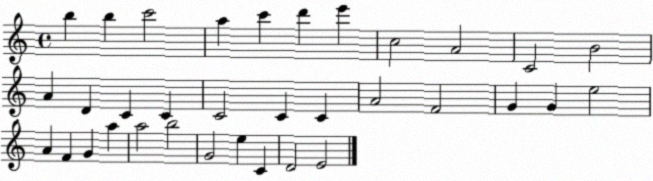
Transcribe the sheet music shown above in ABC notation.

X:1
T:
M:C
L:1/8
K:C
b2 b2 c'4 | a2 c'2 d'2 e'2 | c4 A4 | C4 B4 |
A2 D2 C2 C2 | C4 C2 C2 | A4 F4 | G2 G2 e4 |
A2 F2 G2 a2 | a4 b4 | G4 e2 C2 | D4 E4 |]